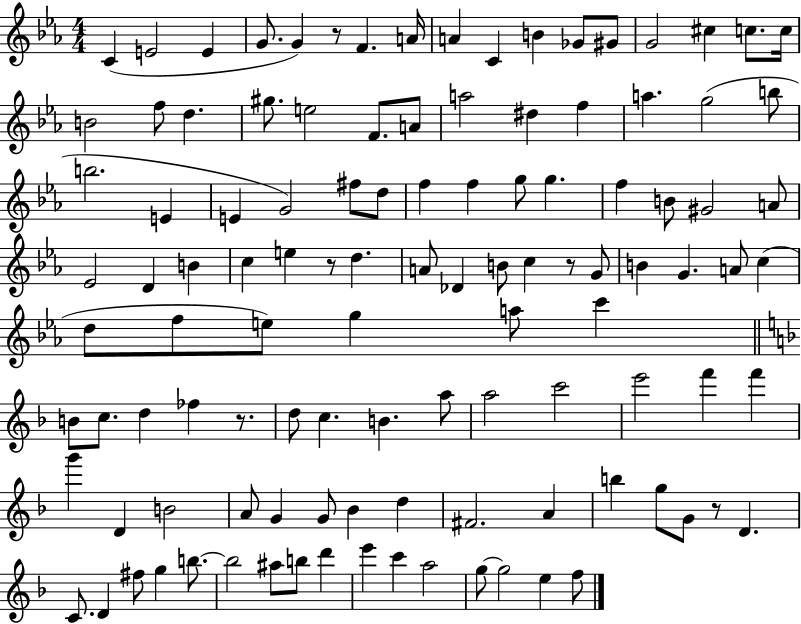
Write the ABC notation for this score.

X:1
T:
M:4/4
L:1/8
K:Eb
(C2 =E4 =E2 | G3/2 G2) z F3 =A/2 | =A2 C2 =B2 _G ^G | G4 ^c2 =c3/2 =c/2 |
=B4 f d3 | ^g3/2 =e4 F3/2 =A | =a4 ^d2 f2 | =a3 (g4 =b |
=b6 =E2 | =E2 G4) ^f d | f2 f2 g g3 | f2 =B ^G4 =A |
E4 D2 =B2 | c2 =e2 z d3 | =A _D2 =B c2 z G | =B2 G3 =A (c2 |
d f =e) g2 =a c'2 ||
K:F
=B c3/2 d2 _f2 z3/2 | d c3 =B3 a | a4 c'4 | e'4 f'2 f'2 |
g'2 D2 =B4 | A G2 G B2 d2 | ^F6 A2 | =b2 g G z D3 |
C3/2 D2 ^f g2 =b3/2- | =b4 ^a =b d'2 | e'2 c'2 a4 | g- g4 e2 f |]